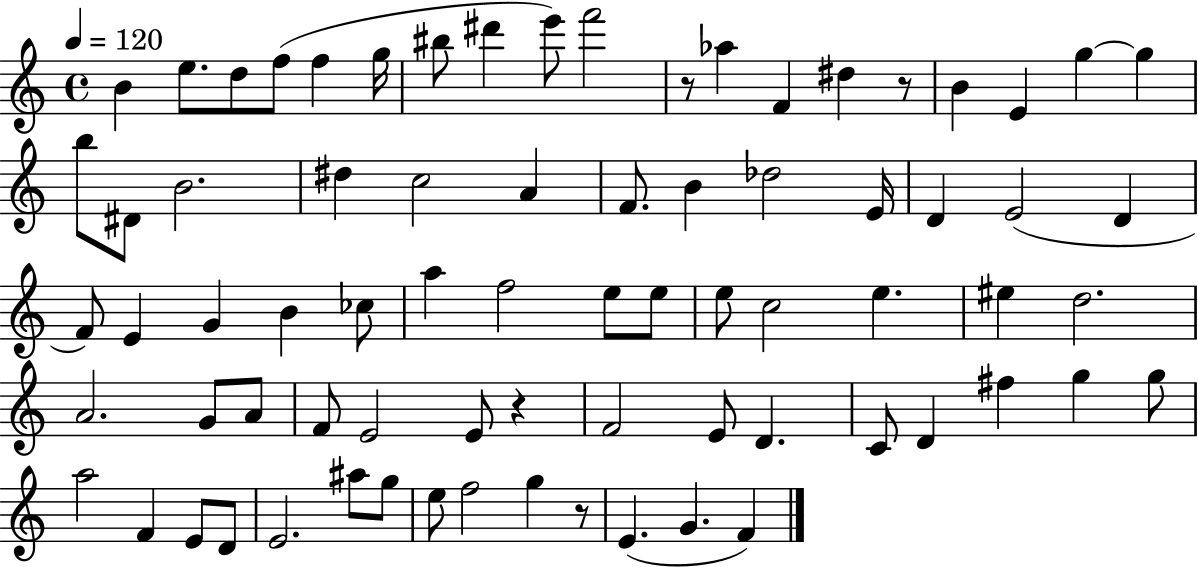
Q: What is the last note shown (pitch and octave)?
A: F4